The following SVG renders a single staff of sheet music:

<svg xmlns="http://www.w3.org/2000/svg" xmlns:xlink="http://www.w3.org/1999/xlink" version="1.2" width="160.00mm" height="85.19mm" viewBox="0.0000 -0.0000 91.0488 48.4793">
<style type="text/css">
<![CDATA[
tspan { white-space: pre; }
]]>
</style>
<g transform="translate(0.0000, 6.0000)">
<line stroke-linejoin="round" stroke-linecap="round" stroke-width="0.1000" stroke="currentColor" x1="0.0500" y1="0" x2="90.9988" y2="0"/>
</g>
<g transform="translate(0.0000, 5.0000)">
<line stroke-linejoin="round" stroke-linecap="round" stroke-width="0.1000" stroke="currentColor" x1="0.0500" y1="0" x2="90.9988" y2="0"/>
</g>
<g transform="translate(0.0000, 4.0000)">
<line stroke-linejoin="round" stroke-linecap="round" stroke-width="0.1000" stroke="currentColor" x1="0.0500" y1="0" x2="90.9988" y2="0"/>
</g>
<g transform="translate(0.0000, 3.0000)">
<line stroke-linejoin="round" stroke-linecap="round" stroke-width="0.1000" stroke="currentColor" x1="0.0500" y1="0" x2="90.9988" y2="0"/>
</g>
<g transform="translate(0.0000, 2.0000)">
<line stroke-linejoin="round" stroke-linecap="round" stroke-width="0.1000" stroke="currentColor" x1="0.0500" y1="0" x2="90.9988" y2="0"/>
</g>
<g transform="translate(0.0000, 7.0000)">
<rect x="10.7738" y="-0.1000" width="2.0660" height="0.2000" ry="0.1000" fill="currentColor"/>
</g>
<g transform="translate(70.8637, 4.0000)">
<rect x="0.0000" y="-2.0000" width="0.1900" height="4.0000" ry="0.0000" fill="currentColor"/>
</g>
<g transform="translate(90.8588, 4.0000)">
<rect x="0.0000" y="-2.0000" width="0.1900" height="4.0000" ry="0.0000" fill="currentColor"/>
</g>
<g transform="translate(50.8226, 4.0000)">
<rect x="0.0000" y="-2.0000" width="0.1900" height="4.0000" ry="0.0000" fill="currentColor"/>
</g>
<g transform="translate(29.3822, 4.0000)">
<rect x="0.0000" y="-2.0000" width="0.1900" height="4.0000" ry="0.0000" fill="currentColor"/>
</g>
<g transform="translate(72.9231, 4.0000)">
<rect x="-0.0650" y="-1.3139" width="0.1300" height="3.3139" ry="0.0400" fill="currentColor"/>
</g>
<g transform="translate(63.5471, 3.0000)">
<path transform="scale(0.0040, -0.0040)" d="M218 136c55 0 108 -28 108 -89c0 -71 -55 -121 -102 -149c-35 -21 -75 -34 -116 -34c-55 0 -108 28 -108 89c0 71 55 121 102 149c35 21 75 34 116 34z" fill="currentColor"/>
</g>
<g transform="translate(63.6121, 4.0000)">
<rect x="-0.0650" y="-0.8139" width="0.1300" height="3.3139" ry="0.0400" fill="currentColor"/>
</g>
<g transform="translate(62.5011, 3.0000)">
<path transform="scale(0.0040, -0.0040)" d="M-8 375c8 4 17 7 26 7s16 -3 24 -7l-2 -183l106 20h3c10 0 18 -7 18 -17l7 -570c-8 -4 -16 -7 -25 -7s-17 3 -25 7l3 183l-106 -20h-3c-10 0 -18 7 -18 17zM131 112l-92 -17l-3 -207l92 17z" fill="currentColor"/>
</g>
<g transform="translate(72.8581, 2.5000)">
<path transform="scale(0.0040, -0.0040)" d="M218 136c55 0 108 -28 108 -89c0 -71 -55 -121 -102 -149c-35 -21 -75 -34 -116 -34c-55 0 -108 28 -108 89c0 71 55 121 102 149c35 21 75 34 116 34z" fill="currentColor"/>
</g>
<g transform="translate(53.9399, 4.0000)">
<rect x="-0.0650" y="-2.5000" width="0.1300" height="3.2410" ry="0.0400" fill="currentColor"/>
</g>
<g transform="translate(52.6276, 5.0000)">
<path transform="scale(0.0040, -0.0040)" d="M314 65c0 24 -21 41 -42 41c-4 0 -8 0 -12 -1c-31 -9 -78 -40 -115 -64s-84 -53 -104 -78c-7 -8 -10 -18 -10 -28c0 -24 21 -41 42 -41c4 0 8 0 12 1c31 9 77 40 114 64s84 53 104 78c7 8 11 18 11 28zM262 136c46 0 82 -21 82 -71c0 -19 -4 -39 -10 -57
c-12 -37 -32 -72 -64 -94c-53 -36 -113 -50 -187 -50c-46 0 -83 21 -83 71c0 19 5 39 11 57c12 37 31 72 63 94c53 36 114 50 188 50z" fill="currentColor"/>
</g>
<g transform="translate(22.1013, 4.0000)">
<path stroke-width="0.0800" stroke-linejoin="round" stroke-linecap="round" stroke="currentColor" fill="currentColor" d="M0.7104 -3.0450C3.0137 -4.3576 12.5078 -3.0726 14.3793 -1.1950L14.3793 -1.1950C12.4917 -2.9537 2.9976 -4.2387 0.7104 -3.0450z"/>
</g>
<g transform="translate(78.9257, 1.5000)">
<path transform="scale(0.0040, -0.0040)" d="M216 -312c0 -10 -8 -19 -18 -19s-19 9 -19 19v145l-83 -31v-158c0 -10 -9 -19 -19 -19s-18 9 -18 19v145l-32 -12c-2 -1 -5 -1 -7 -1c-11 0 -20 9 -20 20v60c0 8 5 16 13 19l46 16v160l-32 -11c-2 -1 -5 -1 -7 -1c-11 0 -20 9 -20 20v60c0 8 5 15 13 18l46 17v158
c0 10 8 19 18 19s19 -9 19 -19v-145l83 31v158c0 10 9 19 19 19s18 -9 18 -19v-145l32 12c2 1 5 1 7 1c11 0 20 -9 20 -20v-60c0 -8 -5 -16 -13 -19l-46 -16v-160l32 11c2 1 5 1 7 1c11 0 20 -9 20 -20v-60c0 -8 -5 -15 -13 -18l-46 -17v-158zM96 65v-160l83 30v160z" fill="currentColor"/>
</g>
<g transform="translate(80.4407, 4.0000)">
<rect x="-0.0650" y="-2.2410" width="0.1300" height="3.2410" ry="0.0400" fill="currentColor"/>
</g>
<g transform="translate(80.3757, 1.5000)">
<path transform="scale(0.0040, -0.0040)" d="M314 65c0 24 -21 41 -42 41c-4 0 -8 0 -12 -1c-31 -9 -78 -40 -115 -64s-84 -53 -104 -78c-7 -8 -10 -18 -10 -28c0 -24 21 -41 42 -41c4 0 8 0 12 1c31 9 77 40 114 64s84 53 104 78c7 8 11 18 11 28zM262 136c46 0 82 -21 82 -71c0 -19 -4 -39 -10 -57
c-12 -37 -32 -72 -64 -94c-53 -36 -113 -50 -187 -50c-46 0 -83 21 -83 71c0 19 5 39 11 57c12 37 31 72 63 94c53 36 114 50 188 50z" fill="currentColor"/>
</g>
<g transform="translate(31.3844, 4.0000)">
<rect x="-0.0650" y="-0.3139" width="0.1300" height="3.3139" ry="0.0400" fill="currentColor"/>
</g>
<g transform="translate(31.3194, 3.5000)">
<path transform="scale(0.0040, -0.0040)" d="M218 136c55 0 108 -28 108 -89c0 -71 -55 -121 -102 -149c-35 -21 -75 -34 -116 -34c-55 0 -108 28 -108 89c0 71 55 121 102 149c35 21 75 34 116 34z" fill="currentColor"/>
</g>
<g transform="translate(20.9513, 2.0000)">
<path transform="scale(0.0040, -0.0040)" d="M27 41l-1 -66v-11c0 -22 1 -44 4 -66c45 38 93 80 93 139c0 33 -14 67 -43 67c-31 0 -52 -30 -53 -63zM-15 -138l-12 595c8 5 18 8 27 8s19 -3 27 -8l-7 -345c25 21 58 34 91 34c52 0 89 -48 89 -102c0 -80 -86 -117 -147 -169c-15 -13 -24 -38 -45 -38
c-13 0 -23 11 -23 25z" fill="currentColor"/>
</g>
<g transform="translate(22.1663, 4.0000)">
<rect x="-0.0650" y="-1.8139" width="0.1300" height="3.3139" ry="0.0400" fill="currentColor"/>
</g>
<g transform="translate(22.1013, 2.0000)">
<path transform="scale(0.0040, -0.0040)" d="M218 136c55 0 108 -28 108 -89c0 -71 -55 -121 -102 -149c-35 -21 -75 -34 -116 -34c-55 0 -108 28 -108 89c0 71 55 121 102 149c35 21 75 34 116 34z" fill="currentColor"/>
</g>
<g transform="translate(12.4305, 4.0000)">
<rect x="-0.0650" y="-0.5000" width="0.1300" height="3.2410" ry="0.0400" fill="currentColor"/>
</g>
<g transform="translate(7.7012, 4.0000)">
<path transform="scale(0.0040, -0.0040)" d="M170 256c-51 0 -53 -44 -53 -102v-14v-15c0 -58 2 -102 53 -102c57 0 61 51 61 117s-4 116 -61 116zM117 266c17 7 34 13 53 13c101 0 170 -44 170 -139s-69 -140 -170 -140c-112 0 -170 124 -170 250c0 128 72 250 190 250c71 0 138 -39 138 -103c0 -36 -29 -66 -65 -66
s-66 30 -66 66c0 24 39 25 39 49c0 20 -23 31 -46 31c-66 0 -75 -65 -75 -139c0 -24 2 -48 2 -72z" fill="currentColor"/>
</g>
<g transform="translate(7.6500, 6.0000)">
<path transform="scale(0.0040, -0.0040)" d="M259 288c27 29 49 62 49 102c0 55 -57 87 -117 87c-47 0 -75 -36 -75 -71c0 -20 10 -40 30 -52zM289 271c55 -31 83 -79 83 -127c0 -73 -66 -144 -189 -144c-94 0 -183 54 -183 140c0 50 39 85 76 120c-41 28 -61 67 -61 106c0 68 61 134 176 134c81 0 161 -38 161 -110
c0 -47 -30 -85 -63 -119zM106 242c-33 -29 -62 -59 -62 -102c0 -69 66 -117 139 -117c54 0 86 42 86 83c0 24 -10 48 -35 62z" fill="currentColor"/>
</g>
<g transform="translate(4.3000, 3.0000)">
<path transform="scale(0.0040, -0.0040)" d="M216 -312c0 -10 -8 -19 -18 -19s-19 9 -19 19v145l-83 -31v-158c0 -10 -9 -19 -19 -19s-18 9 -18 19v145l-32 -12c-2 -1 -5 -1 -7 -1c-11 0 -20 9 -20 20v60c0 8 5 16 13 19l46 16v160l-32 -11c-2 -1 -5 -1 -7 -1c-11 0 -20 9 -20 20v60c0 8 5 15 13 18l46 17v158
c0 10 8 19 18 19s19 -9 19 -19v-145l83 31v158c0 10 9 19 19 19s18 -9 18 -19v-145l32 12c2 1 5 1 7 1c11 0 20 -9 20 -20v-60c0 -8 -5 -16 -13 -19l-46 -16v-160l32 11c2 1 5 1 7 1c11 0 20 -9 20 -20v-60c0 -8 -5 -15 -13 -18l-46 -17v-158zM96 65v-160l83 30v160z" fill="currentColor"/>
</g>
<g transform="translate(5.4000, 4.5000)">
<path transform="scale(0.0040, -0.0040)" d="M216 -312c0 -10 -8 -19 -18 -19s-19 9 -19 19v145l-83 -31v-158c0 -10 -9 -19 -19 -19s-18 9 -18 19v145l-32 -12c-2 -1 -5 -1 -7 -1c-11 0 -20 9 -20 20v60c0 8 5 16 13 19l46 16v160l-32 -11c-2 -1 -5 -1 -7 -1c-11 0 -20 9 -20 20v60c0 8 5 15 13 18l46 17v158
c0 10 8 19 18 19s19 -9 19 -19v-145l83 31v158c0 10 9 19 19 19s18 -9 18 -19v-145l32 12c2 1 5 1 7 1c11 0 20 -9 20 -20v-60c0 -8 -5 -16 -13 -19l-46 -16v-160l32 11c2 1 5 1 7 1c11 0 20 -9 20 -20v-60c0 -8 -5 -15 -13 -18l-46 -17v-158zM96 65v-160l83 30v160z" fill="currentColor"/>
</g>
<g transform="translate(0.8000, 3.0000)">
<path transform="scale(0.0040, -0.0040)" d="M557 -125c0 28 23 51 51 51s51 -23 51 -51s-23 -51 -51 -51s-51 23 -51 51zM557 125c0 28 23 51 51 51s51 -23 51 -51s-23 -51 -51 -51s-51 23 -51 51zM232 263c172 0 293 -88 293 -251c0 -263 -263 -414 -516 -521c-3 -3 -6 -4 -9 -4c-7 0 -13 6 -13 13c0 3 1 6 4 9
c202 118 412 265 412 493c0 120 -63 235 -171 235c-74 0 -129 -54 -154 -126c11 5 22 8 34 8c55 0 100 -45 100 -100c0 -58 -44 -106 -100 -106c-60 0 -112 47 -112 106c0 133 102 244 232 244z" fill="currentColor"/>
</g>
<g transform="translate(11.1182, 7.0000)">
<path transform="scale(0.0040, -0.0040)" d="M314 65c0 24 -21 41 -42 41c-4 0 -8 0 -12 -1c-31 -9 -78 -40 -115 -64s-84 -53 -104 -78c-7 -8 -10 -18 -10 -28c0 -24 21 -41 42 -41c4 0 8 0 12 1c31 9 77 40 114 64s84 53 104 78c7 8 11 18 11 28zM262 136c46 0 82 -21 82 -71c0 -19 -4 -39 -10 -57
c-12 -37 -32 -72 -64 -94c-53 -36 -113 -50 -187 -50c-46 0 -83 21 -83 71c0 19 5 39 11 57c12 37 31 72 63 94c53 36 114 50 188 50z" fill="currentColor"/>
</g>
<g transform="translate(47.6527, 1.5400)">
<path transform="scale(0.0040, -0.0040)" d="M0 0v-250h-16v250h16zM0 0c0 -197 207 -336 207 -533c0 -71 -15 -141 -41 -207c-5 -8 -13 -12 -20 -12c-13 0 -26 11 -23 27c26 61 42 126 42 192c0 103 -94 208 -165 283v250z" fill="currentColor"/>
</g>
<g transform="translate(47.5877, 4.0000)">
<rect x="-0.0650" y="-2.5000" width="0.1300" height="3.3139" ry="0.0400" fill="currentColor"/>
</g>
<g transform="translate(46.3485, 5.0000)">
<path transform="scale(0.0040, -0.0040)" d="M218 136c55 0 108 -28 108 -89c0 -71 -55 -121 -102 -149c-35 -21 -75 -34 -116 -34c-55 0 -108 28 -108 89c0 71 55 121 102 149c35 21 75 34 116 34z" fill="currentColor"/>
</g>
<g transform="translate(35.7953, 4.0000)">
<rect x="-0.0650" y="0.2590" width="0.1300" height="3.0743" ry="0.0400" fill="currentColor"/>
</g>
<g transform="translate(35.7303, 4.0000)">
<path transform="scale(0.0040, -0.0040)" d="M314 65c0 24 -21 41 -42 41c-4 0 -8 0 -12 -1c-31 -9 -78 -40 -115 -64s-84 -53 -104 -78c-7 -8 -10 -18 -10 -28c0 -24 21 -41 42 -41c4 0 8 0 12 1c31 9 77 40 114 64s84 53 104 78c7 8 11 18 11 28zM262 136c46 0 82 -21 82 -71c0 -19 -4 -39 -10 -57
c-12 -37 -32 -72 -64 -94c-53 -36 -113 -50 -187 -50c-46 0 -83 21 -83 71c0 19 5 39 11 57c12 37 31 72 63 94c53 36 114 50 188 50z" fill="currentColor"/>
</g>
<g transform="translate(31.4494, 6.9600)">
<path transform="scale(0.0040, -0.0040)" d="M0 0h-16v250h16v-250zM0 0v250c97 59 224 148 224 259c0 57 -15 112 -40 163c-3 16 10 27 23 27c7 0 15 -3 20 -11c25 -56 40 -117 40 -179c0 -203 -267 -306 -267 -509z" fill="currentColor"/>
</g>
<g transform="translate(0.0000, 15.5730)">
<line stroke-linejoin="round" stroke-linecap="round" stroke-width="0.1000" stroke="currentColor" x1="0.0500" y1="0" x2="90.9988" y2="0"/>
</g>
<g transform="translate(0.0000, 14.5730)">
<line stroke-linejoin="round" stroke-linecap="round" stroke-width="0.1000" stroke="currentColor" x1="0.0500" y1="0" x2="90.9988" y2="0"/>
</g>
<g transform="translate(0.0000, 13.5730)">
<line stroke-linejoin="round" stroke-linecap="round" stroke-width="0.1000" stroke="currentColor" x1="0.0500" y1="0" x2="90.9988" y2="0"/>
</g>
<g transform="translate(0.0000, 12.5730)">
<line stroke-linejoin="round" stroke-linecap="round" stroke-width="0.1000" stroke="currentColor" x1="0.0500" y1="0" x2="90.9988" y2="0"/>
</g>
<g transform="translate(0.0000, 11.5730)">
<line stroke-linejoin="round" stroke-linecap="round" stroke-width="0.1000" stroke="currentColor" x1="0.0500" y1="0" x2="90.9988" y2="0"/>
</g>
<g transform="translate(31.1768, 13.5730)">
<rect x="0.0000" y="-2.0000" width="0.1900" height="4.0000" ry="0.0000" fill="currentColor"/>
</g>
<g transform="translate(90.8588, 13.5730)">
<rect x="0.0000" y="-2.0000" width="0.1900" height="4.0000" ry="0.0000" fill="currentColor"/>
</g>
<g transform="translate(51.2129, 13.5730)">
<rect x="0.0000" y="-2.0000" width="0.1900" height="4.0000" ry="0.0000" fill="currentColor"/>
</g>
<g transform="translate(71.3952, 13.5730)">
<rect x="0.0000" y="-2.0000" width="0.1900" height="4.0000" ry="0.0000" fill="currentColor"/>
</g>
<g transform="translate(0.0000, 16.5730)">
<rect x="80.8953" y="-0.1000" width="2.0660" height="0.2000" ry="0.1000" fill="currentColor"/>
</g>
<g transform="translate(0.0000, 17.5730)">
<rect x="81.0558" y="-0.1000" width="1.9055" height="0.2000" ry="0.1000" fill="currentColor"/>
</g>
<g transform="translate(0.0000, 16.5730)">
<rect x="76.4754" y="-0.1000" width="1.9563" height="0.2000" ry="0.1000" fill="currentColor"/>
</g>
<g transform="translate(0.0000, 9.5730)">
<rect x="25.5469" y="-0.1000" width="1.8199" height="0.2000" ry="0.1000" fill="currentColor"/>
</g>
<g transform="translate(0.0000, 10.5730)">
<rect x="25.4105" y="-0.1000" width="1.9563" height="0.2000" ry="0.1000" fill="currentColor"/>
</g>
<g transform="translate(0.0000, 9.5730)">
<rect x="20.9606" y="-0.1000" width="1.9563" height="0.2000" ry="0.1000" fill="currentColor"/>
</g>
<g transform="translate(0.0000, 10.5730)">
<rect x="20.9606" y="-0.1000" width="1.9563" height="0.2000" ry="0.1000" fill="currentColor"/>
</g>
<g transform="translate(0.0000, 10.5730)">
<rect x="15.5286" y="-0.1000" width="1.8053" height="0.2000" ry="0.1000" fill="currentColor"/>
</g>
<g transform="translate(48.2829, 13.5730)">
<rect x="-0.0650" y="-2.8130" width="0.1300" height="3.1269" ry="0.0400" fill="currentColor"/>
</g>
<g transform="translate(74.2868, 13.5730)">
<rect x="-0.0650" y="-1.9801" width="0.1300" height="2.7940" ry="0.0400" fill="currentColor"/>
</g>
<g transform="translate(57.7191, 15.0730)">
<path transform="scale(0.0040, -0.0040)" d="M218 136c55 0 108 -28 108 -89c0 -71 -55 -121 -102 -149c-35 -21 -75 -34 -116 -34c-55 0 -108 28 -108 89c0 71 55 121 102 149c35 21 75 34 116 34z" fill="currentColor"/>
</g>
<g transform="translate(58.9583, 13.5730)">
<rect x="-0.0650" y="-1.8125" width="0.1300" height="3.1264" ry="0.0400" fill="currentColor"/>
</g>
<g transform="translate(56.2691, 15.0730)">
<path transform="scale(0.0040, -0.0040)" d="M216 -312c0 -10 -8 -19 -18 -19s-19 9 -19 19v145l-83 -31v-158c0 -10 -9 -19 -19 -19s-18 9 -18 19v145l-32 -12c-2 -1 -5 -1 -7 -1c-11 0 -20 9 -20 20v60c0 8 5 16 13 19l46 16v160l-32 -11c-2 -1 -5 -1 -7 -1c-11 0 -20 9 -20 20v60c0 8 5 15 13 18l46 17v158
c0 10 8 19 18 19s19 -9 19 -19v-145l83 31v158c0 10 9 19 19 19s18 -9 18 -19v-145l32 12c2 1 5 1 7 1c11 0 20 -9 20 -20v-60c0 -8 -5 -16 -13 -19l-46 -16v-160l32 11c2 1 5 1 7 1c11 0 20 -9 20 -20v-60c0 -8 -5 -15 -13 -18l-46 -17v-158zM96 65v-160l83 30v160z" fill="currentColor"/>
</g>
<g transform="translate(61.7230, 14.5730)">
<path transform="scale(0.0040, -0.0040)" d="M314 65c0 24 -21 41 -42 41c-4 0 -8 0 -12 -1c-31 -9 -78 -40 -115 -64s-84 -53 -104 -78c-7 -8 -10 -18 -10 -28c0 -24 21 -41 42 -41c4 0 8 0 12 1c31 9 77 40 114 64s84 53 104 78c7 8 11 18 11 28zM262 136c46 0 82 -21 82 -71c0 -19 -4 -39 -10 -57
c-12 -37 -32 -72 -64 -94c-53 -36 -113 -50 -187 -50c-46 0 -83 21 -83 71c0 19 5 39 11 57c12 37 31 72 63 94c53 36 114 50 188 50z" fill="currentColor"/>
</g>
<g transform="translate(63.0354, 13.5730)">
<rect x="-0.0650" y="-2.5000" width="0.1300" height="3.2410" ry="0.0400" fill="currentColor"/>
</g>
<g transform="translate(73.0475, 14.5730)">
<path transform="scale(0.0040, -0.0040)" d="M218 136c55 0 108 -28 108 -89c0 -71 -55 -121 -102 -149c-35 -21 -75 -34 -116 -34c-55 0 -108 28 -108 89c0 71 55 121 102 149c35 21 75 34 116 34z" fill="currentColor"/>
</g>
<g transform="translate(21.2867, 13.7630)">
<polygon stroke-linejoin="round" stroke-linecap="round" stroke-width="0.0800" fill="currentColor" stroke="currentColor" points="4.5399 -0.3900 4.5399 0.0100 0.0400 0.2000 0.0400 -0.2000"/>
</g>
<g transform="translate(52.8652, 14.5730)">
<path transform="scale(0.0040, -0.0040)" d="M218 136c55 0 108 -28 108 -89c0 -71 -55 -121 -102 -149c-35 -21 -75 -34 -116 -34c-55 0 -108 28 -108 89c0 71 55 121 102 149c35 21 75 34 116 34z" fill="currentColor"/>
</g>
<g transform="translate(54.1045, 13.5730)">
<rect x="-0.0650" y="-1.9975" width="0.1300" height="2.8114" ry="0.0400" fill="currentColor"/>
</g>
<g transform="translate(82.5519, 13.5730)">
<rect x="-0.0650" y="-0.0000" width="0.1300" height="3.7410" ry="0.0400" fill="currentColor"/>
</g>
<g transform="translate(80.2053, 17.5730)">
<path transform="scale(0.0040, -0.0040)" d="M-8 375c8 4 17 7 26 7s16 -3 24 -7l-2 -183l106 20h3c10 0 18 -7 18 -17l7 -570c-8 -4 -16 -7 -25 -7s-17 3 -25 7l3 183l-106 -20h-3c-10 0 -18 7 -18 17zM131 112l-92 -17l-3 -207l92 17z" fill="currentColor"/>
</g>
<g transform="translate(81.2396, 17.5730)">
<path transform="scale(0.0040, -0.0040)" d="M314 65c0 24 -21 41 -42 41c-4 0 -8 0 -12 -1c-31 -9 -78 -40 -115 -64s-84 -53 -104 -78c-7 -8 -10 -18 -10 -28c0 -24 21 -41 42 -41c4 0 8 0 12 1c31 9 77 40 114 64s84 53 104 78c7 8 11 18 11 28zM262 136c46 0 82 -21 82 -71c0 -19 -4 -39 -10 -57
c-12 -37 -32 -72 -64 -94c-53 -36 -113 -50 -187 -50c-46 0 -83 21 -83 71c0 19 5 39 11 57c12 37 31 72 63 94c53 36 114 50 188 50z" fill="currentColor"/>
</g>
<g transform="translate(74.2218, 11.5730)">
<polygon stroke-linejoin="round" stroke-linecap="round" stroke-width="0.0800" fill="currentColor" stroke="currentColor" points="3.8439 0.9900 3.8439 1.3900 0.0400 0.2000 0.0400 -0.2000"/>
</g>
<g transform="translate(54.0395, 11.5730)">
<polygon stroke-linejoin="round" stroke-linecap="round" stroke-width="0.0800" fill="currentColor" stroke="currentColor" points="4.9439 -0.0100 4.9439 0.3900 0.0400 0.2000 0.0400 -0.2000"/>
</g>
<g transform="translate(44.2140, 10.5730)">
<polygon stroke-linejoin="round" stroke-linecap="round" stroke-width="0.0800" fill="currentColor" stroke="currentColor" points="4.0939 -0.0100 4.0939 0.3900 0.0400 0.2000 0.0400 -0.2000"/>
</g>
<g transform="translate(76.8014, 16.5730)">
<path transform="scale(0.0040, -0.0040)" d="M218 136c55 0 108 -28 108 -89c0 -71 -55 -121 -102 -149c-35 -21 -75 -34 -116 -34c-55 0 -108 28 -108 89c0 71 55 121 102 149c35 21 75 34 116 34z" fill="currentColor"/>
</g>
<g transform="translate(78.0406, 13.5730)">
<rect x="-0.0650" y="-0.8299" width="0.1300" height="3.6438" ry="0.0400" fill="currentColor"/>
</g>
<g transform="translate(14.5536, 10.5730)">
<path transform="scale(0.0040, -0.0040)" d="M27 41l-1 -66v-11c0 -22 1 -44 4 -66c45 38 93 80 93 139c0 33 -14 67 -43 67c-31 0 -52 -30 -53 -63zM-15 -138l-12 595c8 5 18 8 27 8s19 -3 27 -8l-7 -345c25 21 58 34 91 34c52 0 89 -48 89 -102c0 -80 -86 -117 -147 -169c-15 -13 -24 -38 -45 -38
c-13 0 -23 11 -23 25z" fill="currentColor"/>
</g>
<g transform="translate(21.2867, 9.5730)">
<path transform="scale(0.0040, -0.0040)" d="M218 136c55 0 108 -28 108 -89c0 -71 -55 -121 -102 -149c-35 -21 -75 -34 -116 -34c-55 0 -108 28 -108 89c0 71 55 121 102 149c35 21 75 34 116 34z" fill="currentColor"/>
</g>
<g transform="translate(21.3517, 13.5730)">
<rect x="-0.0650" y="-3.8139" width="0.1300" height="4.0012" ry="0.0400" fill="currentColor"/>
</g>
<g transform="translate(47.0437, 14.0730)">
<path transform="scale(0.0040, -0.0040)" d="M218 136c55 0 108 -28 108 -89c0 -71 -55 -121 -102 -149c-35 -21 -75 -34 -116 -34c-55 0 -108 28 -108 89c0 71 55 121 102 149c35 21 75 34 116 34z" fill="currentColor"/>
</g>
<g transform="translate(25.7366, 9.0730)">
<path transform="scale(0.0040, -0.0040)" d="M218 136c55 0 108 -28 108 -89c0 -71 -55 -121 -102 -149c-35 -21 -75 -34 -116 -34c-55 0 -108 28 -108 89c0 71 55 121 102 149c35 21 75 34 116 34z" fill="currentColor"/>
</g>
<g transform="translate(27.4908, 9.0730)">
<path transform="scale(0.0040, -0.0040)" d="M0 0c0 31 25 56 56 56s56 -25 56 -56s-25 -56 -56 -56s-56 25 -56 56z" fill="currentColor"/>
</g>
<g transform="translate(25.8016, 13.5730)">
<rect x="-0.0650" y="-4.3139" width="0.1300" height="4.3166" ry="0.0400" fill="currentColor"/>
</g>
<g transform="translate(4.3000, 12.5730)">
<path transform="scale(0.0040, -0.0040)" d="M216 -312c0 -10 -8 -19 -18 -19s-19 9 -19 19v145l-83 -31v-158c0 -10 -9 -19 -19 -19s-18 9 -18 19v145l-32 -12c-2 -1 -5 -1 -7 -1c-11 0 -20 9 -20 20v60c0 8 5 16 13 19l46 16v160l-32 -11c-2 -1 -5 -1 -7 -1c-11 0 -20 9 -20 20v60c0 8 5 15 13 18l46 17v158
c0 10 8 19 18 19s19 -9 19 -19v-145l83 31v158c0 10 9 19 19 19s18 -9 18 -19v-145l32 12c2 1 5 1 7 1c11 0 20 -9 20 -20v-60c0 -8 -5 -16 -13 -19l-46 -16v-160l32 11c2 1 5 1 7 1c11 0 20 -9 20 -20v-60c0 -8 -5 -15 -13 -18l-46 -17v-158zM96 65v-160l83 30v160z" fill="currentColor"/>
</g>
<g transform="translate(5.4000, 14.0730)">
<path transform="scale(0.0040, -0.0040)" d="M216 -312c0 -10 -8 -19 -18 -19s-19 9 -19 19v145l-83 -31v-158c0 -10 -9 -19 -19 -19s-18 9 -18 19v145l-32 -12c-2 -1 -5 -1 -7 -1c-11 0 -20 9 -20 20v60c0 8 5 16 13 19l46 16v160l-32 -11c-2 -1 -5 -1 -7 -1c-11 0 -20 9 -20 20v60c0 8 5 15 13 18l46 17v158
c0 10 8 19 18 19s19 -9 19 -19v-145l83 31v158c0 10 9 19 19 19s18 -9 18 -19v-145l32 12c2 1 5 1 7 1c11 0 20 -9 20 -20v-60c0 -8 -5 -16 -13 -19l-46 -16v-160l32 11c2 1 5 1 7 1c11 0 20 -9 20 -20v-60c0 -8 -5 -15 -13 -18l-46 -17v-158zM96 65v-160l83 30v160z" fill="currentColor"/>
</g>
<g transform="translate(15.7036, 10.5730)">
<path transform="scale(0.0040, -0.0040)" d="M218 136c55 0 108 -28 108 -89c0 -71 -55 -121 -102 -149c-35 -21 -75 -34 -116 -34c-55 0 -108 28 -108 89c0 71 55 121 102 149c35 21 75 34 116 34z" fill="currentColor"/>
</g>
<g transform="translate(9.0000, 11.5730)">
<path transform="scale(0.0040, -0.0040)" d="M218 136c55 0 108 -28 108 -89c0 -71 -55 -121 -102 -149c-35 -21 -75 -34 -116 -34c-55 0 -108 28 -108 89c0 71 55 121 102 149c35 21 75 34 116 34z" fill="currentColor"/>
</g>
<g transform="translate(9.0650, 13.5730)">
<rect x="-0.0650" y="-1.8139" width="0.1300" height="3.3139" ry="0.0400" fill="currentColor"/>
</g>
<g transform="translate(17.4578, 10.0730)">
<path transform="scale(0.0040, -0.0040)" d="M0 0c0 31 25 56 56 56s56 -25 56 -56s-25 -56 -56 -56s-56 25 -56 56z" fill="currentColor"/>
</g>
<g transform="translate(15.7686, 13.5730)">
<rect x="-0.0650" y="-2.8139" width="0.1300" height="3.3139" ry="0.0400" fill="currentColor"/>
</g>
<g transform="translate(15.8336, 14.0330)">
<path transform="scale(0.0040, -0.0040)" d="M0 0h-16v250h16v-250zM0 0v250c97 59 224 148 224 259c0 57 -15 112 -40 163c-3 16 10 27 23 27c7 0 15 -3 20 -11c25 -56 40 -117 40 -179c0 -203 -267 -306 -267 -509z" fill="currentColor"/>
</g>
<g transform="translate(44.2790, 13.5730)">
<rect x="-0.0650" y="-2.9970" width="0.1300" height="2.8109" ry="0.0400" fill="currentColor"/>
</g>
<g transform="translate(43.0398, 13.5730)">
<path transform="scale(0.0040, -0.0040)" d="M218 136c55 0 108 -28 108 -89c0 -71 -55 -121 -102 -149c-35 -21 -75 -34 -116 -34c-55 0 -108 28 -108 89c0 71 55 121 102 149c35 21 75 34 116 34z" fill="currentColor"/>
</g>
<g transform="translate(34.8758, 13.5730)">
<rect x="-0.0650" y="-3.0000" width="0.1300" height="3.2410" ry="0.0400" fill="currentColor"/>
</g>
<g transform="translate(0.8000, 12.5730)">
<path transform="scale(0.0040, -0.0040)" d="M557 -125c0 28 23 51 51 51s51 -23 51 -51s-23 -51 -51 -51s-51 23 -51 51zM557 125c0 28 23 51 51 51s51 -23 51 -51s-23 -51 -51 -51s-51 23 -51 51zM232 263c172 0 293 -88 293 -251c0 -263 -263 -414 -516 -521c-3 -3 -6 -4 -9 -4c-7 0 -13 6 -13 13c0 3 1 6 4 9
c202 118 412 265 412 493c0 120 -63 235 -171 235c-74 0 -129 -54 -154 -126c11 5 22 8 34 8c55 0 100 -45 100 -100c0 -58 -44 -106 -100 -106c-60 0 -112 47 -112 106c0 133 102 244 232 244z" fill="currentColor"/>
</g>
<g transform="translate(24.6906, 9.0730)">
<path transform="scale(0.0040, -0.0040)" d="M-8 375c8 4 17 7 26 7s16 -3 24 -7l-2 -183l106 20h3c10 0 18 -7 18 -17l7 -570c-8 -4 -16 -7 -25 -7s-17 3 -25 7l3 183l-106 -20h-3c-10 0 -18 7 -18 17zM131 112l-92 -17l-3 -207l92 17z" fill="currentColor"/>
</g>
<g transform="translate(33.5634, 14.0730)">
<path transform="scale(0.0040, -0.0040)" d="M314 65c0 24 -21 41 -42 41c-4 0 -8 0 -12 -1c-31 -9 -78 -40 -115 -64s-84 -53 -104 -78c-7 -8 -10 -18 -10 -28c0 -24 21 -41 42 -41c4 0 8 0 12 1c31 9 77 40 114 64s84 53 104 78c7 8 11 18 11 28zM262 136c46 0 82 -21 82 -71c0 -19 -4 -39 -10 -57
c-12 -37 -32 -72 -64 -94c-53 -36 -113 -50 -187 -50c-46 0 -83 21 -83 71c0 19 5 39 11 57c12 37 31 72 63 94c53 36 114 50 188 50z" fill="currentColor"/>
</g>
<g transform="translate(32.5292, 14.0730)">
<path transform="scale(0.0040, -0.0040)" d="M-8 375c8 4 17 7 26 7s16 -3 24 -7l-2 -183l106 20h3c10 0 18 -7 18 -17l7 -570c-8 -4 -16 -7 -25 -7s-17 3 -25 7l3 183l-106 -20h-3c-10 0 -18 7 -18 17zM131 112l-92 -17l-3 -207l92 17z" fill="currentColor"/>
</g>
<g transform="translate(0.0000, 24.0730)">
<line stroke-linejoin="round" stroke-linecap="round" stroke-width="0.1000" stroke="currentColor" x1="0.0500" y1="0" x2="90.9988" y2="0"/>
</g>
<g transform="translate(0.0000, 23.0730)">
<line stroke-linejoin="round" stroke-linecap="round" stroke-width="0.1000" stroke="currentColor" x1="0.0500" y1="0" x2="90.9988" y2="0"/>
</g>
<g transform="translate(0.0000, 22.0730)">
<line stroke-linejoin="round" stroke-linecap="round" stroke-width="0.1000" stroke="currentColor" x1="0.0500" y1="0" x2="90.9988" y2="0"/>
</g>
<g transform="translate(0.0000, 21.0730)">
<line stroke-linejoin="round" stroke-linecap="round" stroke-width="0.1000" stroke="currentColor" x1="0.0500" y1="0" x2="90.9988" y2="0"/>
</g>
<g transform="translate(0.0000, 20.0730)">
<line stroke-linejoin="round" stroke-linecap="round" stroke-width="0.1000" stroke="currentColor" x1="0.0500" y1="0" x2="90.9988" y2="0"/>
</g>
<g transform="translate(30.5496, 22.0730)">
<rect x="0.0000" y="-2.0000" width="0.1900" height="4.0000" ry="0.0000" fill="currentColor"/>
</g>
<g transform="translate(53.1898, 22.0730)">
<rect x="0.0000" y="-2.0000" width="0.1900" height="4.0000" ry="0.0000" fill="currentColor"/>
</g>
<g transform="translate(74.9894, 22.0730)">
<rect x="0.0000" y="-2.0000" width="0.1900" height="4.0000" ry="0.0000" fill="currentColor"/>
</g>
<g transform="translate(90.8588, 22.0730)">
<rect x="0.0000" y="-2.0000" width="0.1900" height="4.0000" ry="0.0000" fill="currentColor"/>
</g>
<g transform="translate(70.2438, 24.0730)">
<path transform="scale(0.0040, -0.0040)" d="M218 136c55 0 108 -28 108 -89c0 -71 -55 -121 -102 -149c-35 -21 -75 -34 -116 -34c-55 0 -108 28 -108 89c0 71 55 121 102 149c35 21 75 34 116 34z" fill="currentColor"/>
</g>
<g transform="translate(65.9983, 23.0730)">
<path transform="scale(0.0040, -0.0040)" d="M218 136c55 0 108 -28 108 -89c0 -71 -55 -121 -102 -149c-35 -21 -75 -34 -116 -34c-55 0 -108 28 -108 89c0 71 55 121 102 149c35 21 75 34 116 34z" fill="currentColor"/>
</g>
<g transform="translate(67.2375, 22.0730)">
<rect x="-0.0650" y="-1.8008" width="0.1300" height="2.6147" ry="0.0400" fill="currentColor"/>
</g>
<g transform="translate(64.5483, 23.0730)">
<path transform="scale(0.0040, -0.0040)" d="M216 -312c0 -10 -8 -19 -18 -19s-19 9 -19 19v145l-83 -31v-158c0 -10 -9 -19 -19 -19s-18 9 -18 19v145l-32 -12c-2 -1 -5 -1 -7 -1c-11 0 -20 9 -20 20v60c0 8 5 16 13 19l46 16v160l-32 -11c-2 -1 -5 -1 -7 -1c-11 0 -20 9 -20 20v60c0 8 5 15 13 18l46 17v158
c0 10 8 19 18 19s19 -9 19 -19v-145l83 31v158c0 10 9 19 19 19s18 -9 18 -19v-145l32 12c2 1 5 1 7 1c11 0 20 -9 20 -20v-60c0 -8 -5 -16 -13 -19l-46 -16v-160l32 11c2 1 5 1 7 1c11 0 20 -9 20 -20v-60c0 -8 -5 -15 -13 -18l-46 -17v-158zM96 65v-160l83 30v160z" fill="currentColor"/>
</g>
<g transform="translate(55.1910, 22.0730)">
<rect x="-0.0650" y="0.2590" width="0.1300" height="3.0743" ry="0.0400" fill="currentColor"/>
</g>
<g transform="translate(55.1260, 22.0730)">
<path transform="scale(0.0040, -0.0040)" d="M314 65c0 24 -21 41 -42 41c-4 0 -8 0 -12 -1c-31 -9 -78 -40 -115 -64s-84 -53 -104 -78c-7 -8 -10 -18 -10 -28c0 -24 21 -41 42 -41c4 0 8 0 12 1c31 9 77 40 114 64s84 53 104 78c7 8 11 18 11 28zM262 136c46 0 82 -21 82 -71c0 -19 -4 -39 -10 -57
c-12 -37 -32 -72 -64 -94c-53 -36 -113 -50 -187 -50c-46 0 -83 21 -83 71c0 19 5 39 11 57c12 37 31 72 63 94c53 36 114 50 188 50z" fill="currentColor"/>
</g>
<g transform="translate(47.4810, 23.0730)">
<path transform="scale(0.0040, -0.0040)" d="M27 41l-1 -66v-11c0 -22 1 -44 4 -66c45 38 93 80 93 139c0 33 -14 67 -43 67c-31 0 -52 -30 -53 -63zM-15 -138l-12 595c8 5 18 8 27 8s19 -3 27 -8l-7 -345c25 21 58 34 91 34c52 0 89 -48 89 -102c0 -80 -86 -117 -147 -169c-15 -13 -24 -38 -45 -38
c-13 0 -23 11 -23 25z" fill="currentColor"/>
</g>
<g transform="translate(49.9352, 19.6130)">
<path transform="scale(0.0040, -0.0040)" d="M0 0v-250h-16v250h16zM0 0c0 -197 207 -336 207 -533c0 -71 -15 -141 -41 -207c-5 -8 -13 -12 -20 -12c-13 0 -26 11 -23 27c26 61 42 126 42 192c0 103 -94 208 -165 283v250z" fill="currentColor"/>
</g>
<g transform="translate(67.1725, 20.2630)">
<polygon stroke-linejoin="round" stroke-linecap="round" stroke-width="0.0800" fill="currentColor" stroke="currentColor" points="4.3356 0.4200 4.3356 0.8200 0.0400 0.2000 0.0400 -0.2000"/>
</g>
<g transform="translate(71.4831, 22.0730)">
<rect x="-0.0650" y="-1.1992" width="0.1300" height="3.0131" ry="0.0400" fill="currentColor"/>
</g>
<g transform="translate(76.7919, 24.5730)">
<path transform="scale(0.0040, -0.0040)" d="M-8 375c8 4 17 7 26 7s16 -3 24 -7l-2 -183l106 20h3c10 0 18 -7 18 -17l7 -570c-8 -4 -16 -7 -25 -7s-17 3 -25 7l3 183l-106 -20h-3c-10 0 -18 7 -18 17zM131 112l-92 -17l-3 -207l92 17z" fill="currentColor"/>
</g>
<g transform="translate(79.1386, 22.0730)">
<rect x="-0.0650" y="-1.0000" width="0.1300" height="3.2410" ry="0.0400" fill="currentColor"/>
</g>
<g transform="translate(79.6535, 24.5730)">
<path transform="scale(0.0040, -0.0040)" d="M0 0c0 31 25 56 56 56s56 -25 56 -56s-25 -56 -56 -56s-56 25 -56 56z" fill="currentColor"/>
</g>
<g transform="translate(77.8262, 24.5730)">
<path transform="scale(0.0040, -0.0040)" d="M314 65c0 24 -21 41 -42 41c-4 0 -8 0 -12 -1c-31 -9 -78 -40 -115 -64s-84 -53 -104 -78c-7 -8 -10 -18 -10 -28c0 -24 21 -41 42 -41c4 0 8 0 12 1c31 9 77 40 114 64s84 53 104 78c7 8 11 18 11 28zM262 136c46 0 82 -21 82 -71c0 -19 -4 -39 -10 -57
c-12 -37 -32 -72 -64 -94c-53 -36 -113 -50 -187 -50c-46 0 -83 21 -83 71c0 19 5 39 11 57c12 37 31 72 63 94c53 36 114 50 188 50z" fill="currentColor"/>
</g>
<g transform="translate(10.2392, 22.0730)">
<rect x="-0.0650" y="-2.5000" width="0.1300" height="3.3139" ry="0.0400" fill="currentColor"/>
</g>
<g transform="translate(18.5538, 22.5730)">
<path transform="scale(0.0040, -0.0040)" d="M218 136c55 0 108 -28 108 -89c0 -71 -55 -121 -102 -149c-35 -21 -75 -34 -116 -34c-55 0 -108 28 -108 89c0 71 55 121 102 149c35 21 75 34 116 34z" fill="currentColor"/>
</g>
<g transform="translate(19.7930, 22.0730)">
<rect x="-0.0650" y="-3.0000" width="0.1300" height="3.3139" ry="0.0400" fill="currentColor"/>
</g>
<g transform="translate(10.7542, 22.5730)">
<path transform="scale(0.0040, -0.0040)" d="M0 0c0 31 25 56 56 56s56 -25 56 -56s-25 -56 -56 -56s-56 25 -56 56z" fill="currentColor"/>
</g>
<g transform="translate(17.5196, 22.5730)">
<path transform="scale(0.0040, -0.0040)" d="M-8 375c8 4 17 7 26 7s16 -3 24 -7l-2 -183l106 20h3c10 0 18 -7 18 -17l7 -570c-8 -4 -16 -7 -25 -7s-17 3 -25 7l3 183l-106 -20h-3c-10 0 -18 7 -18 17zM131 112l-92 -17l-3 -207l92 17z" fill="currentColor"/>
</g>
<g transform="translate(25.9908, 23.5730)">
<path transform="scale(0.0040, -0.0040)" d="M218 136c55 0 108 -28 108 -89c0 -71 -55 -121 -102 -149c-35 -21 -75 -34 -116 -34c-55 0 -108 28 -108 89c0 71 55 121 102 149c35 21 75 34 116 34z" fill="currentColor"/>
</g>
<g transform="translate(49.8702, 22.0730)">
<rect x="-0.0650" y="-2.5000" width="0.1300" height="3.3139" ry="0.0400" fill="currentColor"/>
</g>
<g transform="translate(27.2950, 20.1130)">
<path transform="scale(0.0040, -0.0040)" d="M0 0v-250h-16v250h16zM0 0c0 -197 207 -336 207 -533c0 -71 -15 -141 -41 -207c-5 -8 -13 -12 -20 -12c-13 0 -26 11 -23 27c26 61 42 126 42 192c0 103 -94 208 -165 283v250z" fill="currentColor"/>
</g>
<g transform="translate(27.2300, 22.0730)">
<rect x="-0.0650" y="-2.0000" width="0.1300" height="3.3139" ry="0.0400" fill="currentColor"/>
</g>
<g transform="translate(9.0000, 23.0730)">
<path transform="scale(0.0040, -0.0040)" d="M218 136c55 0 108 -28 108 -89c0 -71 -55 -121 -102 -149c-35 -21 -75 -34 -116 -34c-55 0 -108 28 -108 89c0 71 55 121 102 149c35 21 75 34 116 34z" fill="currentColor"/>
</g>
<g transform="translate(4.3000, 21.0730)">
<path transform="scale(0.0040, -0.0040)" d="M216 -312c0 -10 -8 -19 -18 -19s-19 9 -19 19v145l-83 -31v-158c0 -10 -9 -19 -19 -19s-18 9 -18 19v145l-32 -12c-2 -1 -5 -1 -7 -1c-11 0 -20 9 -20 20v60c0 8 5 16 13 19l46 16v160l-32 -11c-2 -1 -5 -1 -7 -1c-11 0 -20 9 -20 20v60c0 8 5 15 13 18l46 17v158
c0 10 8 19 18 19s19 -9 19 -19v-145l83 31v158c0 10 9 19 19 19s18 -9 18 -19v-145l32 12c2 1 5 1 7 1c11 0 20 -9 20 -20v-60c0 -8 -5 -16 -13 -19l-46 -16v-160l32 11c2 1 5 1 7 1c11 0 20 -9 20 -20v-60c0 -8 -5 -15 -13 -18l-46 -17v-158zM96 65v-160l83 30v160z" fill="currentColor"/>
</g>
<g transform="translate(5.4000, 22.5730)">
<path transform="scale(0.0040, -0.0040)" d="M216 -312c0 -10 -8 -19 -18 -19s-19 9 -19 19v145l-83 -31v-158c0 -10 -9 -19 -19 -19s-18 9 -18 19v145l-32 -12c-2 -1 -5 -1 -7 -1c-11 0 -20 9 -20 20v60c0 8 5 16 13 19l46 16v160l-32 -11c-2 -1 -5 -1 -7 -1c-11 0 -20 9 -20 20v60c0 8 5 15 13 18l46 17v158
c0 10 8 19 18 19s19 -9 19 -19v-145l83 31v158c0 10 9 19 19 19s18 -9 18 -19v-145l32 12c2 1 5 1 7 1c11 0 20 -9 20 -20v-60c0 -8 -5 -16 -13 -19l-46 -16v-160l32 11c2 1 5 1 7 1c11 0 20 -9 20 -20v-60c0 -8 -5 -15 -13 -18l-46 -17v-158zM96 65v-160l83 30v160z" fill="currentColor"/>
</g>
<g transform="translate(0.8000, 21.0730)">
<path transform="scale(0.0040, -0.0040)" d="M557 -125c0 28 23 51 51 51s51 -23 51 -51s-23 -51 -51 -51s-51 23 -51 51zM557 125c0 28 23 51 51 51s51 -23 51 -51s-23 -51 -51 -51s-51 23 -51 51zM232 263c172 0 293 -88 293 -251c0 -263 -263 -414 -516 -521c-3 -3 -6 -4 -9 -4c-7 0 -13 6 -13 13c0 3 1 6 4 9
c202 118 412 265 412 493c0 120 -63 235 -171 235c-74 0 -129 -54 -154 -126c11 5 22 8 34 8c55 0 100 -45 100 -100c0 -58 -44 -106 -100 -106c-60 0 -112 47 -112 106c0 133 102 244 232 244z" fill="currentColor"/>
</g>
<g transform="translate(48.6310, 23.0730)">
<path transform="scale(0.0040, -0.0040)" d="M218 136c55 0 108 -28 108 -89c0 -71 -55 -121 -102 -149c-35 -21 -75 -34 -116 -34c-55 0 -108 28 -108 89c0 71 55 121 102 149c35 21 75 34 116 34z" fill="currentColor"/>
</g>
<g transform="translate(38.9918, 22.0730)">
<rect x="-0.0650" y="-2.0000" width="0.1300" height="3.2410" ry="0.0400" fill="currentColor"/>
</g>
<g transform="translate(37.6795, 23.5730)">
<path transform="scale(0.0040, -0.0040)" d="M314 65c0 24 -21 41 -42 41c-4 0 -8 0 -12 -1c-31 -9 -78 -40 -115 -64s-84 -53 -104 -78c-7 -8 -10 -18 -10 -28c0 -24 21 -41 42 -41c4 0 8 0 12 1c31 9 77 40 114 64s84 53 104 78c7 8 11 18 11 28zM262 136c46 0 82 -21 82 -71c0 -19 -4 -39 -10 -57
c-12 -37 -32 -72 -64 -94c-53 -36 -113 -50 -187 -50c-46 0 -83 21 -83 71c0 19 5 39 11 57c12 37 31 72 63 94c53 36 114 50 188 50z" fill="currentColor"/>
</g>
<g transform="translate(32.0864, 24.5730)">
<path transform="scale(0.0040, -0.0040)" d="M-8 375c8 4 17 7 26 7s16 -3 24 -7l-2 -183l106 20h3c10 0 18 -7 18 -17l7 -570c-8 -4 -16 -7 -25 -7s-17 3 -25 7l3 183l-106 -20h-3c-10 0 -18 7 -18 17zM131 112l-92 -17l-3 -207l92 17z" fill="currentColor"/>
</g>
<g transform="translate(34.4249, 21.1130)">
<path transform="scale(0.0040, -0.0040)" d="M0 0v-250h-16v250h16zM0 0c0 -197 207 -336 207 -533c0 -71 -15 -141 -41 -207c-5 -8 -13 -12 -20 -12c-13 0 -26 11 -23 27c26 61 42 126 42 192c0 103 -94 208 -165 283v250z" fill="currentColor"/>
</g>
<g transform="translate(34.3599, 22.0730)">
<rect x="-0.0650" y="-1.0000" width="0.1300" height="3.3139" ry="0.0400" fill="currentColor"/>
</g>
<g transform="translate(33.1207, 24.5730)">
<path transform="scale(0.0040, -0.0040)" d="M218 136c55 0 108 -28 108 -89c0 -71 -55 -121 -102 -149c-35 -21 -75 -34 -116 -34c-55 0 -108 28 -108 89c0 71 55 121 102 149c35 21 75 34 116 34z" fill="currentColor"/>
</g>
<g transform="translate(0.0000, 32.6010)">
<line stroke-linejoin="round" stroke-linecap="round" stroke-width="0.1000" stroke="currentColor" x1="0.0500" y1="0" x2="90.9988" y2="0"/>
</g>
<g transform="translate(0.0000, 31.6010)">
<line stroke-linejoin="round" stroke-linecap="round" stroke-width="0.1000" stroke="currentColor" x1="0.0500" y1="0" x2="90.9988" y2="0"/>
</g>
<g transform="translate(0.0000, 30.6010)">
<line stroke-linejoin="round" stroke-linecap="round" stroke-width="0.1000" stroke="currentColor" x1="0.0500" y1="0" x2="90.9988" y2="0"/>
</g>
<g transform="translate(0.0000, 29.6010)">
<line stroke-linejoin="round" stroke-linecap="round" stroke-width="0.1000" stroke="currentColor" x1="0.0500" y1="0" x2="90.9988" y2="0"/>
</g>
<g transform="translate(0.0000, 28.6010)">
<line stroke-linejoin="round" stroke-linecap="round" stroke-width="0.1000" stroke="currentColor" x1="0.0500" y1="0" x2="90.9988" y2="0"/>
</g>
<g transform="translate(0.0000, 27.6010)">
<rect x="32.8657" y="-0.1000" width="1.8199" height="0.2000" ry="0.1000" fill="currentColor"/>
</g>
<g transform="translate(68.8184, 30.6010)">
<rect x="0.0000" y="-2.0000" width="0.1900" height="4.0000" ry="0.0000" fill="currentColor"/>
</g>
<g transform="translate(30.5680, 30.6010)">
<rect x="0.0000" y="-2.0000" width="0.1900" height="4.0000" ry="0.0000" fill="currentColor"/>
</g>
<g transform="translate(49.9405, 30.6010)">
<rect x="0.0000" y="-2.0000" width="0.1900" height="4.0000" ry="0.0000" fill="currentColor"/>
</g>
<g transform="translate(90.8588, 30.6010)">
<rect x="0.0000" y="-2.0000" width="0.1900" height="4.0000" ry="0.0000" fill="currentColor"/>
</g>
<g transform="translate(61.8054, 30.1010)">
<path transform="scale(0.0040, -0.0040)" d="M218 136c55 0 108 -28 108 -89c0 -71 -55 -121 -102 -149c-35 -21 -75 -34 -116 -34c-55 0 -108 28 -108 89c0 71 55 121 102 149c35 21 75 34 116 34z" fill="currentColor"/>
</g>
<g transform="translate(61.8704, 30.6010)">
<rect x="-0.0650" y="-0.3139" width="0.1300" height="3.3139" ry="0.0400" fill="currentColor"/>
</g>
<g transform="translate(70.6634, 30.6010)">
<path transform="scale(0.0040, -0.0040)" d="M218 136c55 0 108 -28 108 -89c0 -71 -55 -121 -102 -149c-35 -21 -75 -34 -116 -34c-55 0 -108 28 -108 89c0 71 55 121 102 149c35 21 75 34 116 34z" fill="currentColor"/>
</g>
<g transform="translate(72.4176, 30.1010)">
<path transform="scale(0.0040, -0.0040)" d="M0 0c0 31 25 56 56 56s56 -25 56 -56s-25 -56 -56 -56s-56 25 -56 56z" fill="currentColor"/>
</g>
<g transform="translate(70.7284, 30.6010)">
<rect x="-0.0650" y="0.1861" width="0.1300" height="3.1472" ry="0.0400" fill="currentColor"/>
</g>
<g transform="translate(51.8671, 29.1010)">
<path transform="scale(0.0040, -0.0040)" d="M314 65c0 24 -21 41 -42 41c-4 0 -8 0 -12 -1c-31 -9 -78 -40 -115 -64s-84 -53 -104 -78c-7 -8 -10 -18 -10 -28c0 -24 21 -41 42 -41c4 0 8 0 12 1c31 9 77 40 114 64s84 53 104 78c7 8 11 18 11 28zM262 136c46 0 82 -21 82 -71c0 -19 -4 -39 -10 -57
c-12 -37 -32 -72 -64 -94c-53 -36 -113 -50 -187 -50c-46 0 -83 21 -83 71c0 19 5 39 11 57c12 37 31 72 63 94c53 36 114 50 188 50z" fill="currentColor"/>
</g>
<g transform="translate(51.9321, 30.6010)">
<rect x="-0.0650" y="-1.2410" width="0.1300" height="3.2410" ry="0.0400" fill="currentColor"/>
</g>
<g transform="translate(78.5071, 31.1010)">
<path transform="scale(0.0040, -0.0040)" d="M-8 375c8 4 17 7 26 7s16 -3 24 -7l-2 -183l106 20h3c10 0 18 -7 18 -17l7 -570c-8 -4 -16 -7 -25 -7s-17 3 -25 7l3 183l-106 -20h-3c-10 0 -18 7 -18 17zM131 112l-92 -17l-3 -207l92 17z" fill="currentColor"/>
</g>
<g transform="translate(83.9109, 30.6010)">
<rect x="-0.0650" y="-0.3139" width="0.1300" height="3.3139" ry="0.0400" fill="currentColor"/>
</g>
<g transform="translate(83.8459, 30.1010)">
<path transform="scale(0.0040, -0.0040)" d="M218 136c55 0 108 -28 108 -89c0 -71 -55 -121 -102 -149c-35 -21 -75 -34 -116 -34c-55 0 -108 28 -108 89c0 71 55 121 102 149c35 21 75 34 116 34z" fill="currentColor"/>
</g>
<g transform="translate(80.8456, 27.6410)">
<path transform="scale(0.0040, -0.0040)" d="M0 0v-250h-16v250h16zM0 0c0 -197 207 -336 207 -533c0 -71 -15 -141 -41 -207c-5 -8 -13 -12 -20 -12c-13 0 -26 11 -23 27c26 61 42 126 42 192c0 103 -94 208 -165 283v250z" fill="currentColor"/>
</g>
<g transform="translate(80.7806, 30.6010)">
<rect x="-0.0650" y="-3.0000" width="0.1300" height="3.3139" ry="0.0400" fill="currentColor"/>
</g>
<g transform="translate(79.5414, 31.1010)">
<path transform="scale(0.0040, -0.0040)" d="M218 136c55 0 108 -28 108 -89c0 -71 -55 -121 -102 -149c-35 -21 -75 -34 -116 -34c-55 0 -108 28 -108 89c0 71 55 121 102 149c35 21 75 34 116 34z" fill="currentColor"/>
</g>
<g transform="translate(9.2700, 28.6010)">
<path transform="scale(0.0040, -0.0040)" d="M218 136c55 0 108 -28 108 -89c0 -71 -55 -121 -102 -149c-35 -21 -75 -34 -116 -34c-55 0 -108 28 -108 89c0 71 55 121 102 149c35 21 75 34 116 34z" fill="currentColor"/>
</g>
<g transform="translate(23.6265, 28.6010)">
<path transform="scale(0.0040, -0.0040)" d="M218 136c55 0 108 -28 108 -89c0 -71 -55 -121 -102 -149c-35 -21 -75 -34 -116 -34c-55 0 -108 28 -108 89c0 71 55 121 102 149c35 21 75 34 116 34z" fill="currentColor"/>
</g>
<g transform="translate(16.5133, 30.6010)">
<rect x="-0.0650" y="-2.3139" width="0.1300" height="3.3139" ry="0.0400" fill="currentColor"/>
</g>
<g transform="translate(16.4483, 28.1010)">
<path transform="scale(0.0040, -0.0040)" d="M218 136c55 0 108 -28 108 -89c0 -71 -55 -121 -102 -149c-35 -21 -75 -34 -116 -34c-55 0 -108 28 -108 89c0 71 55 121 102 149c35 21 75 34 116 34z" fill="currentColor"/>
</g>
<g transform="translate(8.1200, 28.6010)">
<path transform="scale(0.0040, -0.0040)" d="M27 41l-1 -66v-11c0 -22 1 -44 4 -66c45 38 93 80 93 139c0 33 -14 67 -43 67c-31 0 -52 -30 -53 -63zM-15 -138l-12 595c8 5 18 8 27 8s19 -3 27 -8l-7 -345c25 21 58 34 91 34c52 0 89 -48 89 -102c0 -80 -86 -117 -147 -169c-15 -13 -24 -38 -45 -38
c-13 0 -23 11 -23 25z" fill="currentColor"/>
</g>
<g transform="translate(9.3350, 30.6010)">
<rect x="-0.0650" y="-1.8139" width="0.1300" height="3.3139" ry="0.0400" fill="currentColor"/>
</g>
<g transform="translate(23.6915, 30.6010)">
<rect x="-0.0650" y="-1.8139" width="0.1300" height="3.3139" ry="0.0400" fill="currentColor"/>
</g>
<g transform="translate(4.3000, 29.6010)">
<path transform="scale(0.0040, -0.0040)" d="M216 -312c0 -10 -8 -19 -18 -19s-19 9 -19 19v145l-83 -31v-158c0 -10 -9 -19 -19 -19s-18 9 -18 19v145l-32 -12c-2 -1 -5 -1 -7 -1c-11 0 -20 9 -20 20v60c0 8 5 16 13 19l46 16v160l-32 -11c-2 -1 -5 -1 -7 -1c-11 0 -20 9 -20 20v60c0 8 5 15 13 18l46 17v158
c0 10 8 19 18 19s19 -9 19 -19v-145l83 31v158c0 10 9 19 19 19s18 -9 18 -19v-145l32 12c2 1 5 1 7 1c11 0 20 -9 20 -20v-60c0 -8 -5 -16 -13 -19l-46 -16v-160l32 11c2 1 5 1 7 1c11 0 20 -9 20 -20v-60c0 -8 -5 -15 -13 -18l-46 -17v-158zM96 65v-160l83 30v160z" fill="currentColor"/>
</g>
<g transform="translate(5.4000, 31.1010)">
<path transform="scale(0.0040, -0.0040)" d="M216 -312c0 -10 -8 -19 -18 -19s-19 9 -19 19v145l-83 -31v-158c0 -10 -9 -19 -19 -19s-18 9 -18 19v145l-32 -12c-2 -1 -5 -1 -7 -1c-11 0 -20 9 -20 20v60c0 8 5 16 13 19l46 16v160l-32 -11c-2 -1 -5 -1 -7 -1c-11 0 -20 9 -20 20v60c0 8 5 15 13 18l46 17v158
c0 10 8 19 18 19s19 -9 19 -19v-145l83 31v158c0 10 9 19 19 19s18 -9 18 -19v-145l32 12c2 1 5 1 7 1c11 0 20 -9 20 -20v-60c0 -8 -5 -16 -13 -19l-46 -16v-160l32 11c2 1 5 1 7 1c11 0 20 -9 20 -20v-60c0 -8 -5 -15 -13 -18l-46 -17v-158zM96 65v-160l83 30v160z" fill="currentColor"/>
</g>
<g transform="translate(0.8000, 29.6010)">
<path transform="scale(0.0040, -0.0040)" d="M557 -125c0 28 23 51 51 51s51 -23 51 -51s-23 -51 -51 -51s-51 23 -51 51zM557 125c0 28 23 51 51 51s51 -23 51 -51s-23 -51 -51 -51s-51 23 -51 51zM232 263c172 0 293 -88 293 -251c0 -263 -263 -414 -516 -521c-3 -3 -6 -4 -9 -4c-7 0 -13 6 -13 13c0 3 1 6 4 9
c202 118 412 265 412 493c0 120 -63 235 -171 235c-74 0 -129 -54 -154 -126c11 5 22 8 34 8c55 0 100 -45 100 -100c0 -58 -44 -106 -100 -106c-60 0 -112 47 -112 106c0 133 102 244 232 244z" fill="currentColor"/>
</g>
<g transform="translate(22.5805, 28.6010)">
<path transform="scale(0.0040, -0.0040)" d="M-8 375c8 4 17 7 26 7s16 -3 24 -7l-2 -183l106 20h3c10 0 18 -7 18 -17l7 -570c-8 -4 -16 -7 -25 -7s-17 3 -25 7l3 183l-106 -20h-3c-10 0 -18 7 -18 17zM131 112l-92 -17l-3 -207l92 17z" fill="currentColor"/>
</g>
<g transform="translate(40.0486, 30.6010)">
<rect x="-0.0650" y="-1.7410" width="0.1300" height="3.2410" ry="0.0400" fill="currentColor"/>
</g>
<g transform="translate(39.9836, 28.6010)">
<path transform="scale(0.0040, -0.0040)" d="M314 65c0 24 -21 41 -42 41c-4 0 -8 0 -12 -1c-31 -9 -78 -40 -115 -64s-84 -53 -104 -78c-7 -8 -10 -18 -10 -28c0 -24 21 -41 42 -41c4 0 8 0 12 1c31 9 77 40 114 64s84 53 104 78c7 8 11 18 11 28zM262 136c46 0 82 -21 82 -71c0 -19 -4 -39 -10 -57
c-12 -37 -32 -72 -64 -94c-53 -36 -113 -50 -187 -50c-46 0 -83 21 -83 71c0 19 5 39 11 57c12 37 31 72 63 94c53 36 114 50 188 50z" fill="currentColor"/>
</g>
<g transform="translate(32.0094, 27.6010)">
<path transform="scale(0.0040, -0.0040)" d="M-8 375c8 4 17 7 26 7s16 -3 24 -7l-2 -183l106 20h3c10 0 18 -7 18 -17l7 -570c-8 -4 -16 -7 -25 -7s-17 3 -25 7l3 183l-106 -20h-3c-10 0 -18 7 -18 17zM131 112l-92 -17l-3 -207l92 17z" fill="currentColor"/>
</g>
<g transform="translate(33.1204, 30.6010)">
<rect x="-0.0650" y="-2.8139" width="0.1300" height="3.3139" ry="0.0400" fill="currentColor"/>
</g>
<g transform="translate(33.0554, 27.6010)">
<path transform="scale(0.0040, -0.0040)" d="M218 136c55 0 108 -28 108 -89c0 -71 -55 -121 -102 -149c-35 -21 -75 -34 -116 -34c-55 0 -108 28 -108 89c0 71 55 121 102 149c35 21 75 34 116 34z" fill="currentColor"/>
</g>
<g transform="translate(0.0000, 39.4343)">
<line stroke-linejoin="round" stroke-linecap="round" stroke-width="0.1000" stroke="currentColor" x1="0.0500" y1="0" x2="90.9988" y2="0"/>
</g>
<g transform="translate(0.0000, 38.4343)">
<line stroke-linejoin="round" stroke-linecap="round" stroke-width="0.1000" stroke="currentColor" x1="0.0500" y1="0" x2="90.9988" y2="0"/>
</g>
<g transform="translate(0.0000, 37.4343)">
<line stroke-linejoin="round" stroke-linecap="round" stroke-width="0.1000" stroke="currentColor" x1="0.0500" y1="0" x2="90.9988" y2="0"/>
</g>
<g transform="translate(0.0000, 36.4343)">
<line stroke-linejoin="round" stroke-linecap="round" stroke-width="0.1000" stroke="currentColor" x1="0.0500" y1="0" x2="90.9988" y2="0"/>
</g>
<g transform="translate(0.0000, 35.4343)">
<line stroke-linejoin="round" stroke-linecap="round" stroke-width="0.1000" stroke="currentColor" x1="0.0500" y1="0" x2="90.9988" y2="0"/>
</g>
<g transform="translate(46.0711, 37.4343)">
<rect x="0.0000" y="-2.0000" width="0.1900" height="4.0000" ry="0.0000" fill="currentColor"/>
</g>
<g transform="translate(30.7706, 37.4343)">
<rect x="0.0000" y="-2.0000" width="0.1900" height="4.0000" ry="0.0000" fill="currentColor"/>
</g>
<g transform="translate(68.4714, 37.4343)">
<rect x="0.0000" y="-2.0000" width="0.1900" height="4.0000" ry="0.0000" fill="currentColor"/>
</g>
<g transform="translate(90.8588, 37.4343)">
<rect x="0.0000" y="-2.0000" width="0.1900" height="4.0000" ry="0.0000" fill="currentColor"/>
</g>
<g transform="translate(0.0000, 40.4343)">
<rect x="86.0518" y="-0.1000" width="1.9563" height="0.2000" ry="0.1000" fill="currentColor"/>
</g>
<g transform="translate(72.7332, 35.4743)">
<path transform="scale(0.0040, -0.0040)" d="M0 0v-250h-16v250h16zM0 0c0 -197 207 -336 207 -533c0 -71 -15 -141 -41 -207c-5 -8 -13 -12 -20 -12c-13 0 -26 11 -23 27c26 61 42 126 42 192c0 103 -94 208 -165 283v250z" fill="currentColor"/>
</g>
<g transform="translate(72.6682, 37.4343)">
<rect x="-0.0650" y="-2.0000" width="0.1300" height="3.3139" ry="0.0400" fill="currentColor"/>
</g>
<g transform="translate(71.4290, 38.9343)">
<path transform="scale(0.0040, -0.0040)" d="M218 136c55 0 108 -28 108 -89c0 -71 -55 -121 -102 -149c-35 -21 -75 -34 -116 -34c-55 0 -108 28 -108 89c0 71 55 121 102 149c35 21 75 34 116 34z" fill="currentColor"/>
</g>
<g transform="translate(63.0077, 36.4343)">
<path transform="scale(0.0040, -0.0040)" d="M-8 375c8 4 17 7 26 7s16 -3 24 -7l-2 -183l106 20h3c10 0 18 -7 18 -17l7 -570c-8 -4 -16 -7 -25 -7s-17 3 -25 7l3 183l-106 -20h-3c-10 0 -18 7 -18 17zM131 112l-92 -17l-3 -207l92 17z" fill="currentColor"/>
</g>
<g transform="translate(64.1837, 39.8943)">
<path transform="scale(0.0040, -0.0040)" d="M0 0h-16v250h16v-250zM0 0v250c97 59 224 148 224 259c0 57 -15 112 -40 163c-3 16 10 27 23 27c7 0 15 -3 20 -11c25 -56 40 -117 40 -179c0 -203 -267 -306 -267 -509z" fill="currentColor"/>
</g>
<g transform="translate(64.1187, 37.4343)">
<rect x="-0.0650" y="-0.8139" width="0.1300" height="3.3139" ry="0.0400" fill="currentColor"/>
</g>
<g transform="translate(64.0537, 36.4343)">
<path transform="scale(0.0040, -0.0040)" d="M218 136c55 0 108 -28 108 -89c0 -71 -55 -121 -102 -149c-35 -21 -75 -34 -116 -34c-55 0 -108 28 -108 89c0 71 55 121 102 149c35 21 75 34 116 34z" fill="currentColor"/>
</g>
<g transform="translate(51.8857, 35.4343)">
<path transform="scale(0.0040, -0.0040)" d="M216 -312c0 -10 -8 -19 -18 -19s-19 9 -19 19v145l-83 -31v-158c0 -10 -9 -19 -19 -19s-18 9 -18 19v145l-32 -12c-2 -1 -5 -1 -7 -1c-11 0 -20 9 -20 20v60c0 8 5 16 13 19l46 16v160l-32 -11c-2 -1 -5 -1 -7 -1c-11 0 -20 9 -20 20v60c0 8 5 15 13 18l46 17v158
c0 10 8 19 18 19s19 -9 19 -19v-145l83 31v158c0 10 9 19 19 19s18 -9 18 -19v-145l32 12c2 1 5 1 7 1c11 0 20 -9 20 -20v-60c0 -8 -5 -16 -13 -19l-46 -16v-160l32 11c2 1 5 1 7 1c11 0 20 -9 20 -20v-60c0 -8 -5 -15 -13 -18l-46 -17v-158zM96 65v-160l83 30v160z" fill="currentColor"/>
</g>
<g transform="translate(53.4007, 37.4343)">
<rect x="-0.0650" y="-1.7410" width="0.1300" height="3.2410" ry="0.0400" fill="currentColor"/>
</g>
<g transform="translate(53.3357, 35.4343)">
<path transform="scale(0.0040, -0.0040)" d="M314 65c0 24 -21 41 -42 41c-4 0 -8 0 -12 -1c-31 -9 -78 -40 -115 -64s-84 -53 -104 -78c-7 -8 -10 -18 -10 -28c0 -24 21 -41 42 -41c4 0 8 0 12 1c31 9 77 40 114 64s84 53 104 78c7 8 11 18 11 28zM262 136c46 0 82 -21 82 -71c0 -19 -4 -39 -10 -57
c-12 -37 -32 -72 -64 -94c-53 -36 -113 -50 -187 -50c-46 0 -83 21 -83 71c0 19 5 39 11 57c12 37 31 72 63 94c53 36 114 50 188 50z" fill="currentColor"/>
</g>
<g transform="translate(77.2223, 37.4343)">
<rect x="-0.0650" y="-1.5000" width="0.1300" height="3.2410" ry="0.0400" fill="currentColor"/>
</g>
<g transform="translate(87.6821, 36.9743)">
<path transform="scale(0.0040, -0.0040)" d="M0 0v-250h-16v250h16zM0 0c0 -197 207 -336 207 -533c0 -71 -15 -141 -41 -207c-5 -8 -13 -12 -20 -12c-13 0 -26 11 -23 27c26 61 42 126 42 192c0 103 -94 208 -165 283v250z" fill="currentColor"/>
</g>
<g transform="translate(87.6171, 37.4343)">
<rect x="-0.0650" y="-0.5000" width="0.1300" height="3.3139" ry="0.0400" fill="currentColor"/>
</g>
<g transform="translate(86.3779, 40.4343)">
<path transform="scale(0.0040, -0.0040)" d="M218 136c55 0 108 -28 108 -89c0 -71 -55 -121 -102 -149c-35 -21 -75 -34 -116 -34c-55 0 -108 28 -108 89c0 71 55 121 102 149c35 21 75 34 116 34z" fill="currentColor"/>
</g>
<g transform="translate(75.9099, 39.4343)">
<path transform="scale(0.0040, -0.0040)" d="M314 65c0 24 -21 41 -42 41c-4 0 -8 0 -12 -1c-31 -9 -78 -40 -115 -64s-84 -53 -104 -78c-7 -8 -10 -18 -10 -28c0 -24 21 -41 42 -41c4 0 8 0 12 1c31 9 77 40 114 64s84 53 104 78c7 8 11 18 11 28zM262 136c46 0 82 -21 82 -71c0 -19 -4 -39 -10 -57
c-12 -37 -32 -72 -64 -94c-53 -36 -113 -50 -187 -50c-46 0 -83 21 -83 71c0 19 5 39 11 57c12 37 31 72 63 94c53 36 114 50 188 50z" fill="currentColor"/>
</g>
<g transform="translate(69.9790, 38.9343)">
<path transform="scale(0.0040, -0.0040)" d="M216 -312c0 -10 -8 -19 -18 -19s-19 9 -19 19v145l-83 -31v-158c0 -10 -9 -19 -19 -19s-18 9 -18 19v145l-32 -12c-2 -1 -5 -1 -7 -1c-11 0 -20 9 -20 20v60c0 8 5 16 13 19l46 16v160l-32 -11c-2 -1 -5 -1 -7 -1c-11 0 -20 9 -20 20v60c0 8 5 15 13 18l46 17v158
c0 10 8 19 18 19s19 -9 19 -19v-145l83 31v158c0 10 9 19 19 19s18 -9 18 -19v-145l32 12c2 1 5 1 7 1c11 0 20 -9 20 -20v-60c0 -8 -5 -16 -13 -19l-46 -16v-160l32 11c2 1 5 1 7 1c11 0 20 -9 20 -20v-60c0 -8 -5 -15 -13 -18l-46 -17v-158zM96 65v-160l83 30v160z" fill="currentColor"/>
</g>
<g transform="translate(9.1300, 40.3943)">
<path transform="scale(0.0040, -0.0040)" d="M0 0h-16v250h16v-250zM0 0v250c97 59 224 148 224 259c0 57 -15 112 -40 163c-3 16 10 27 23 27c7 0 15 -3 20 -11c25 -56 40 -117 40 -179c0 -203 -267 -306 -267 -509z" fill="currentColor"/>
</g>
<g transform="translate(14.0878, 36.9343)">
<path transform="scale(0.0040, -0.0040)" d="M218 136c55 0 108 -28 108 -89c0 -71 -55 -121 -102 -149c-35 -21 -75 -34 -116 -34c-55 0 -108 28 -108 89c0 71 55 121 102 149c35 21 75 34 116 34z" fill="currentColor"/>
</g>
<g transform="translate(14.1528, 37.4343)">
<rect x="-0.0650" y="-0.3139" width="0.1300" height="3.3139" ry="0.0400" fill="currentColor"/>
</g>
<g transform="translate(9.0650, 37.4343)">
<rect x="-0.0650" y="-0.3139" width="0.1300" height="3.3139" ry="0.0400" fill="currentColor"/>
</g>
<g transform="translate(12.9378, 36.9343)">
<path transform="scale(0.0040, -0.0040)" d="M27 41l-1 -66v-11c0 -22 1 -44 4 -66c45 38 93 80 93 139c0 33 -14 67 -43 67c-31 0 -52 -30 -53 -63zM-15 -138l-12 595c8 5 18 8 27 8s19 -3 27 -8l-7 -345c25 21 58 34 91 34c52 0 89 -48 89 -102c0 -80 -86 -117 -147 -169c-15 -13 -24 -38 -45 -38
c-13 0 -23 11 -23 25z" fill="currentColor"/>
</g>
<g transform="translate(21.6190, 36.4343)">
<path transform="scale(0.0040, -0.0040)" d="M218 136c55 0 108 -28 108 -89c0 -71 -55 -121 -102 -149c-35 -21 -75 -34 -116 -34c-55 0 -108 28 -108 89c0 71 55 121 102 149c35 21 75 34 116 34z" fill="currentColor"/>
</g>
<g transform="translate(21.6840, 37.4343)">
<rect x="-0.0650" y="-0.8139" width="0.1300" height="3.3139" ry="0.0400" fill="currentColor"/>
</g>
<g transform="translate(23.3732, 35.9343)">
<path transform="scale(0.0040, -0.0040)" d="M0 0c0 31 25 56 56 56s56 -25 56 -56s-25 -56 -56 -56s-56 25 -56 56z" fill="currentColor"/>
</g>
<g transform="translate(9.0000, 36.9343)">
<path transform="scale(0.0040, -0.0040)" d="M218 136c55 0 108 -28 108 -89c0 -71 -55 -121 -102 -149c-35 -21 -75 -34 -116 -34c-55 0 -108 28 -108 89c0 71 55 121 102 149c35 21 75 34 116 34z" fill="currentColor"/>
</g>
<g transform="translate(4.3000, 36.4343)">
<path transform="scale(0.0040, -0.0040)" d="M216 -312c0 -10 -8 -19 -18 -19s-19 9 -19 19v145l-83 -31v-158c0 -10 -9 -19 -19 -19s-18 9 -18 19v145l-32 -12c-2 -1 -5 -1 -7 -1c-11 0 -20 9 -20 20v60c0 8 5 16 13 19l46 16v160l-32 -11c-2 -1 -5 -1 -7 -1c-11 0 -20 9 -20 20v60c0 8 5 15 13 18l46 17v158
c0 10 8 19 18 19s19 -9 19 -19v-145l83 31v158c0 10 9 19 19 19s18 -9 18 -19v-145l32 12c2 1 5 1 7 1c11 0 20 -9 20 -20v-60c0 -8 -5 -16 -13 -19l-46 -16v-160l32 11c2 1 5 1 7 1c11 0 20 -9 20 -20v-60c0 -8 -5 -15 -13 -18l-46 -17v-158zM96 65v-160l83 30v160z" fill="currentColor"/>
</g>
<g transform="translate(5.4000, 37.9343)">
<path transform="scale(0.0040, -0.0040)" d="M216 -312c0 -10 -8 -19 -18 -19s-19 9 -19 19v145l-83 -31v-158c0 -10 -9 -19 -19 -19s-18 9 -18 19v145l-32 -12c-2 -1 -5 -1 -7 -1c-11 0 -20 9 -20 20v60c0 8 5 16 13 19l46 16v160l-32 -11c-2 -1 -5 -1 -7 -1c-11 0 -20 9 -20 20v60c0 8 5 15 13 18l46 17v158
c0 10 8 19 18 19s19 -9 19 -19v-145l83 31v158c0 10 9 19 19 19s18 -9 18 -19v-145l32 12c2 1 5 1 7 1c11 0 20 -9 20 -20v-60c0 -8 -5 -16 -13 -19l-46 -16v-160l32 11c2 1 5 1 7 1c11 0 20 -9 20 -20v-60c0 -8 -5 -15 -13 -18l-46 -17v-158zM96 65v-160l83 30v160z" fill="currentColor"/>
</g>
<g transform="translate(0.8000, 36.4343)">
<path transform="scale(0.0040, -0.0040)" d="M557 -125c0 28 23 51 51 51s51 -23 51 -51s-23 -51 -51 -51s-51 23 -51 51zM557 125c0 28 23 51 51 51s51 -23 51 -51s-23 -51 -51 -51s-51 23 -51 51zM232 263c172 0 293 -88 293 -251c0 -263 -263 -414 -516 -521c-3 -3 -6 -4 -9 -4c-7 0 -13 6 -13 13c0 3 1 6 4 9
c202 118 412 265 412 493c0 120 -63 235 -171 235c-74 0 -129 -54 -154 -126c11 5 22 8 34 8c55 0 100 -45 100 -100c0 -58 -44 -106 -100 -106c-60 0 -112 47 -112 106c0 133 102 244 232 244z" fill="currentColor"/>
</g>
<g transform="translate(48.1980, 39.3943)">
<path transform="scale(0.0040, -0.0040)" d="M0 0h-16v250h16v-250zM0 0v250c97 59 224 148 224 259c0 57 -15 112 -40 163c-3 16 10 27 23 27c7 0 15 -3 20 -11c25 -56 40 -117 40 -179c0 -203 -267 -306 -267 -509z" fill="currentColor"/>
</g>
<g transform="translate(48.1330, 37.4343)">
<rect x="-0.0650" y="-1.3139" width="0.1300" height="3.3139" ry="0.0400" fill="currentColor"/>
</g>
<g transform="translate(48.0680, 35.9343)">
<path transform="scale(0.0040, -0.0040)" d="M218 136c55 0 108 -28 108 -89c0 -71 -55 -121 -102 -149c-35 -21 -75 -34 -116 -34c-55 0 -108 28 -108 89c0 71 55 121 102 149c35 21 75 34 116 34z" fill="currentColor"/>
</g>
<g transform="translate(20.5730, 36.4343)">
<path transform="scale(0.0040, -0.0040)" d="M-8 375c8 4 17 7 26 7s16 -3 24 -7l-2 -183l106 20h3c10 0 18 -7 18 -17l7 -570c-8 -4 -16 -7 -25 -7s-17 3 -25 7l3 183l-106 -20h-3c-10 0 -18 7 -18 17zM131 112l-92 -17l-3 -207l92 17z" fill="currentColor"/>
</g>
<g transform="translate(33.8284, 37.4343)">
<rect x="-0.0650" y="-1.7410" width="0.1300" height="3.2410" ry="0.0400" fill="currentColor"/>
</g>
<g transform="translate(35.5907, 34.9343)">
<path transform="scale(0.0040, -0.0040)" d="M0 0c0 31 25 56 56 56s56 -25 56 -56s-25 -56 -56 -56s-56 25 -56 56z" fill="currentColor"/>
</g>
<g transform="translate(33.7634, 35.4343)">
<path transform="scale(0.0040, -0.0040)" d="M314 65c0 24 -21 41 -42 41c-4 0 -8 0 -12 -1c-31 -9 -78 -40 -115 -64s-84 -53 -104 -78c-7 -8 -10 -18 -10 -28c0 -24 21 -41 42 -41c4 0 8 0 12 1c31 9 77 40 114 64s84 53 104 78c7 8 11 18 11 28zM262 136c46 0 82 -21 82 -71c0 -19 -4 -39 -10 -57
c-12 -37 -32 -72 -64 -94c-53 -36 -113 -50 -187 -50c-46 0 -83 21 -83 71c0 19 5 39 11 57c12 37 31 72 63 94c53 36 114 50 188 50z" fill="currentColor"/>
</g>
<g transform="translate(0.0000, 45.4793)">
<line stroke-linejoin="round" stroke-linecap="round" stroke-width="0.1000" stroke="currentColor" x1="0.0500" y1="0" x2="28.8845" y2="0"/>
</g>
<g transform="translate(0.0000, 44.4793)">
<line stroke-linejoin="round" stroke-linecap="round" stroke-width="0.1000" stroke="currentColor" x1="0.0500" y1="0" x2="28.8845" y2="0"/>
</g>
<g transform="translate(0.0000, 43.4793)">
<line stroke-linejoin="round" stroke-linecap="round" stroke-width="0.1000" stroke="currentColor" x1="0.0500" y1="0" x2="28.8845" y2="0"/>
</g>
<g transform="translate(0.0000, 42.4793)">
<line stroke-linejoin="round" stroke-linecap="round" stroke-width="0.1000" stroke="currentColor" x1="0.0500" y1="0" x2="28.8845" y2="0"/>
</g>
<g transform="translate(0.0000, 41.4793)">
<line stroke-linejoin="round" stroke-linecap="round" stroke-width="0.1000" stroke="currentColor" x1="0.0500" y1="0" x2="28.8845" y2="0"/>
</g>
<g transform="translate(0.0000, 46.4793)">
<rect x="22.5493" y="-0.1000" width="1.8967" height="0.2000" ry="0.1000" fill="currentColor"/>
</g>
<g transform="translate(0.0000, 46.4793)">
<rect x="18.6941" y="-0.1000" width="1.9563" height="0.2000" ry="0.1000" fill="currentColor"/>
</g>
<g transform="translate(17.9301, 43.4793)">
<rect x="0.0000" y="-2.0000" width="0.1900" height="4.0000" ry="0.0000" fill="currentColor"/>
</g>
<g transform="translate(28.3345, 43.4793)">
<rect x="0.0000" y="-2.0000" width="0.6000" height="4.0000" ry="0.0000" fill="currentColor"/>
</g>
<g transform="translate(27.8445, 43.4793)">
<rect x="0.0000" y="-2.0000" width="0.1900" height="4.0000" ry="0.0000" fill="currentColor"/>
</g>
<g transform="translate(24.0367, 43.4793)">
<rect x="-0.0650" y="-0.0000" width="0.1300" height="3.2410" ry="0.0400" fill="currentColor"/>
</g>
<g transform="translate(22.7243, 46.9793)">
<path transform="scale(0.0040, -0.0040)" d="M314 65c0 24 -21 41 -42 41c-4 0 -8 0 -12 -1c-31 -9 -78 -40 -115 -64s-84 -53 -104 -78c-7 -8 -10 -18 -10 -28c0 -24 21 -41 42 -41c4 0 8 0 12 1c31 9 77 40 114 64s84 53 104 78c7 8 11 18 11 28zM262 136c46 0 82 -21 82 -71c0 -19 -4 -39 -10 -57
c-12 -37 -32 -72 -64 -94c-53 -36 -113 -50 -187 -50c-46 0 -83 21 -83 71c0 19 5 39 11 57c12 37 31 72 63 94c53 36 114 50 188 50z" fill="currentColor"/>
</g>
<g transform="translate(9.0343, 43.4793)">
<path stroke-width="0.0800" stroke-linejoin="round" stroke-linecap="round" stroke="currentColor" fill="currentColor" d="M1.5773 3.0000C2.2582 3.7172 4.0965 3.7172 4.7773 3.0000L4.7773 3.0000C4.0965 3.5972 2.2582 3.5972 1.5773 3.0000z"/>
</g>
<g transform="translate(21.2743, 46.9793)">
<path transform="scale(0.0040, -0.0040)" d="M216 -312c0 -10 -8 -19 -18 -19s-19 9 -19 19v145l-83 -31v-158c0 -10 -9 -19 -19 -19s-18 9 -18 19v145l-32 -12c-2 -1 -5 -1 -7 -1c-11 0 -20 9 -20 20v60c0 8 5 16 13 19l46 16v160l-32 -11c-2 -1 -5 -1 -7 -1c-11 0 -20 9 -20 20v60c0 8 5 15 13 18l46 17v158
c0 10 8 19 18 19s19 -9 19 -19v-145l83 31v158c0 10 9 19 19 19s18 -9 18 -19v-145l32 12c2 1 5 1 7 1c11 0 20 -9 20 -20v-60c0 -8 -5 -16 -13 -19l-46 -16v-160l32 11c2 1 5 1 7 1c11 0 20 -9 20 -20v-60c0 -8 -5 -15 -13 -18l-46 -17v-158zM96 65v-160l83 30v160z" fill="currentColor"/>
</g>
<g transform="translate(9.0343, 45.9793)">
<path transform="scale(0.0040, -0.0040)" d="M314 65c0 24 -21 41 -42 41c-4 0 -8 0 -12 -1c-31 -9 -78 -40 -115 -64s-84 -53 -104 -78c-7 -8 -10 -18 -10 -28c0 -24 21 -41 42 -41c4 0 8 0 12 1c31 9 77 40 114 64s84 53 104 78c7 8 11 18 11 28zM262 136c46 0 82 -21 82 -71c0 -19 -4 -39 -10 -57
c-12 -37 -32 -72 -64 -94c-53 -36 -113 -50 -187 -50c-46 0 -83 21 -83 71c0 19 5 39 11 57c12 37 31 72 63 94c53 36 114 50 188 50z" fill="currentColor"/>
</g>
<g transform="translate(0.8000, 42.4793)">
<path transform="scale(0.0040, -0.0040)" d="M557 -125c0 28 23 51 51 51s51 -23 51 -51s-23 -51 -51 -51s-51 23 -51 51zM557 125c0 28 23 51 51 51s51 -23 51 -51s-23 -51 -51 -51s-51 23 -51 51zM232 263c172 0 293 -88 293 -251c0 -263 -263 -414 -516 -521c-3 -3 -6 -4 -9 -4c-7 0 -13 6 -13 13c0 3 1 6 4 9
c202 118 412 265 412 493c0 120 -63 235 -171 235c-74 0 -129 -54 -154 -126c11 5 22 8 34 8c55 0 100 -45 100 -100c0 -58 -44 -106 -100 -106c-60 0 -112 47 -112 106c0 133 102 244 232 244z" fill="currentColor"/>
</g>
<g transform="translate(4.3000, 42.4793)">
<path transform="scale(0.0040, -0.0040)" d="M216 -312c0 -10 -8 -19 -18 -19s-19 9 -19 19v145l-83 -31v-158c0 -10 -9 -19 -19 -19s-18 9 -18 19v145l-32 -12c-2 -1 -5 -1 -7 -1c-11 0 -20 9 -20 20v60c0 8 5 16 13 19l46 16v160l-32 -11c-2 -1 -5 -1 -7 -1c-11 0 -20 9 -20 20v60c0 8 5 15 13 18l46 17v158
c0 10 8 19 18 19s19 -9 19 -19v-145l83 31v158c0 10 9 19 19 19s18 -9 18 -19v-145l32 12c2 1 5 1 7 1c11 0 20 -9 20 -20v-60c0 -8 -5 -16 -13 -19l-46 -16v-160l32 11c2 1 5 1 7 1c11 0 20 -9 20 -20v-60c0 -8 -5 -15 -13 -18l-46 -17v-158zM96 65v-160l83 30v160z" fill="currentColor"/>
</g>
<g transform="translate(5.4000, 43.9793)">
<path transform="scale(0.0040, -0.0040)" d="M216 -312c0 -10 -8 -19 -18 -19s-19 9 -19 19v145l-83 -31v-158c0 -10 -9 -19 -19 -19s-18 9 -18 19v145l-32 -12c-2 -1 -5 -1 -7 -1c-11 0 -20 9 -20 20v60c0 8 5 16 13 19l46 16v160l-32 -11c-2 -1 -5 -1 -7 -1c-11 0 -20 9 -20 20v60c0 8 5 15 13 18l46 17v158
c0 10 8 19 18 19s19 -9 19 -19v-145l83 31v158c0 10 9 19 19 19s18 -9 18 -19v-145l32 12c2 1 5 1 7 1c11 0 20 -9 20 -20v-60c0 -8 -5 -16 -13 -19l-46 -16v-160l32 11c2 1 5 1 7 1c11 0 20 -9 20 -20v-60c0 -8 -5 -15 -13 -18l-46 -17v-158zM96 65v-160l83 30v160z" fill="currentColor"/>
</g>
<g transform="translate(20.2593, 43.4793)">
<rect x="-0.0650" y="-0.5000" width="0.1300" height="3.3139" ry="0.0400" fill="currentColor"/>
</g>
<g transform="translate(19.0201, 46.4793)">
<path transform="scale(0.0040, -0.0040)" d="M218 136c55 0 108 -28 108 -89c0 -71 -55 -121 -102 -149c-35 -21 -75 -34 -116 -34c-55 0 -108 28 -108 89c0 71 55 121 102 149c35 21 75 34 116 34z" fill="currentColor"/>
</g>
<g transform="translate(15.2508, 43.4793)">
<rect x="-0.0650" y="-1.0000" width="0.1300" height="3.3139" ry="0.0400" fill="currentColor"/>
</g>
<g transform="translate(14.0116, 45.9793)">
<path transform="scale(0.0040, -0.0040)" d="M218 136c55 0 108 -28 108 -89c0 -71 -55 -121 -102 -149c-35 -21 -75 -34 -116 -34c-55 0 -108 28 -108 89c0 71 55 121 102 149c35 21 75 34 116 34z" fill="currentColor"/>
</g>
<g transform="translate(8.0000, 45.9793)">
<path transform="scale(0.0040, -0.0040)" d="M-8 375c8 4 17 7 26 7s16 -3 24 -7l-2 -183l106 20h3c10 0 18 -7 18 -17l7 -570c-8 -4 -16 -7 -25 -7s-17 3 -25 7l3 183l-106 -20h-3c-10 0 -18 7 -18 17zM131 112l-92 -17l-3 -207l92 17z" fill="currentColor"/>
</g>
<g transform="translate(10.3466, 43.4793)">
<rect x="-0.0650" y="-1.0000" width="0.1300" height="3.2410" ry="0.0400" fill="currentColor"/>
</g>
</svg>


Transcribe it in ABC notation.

X:1
T:
M:6/8
L:1/8
K:D clef=bass
E,,4 (_A,2 | E, D,4) B,, | B,,4 =F,2 | G,2 ^B,4 |
A,2 _C3/2 E =F3/2 | =C,4 D, =C, | B,, ^A,, B,,4 | B,, E,, =C,,4 |
B,,3 =C,2 A,, | =F,, A,,4 _B,, | D,4 ^B,, G,, | =F,,6 |
_A,2 B,2 =A,2 | =C2 A,4 | G,4 E,2 | D,3 =C, E,2 |
E, _E,2 =F,3 | A,6 | G, ^A,4 =F, | ^A,, G,,4 E,, |
=F,,4- =F,,2 | E,,2 ^D,,4 |]